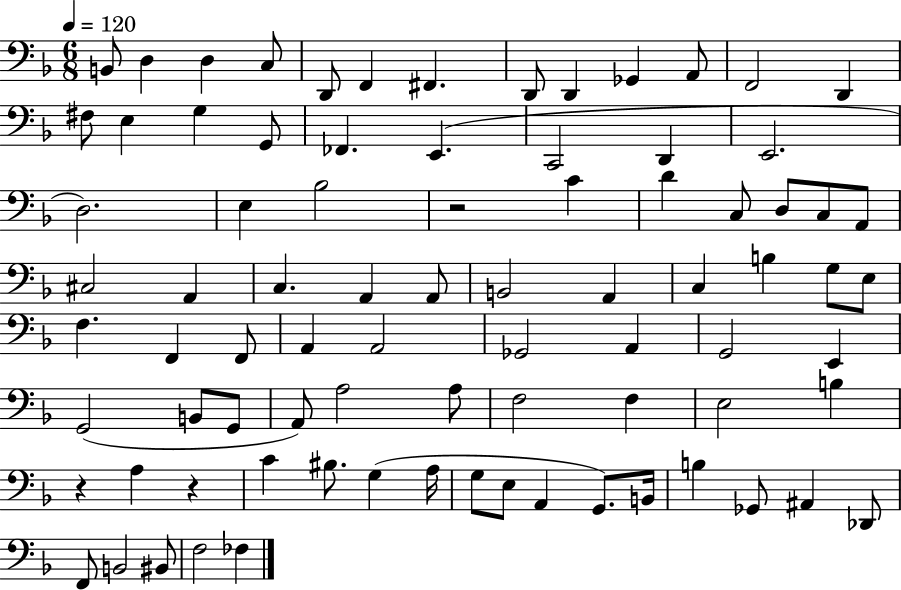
B2/e D3/q D3/q C3/e D2/e F2/q F#2/q. D2/e D2/q Gb2/q A2/e F2/h D2/q F#3/e E3/q G3/q G2/e Fb2/q. E2/q. C2/h D2/q E2/h. D3/h. E3/q Bb3/h R/h C4/q D4/q C3/e D3/e C3/e A2/e C#3/h A2/q C3/q. A2/q A2/e B2/h A2/q C3/q B3/q G3/e E3/e F3/q. F2/q F2/e A2/q A2/h Gb2/h A2/q G2/h E2/q G2/h B2/e G2/e A2/e A3/h A3/e F3/h F3/q E3/h B3/q R/q A3/q R/q C4/q B#3/e. G3/q A3/s G3/e E3/e A2/q G2/e. B2/s B3/q Gb2/e A#2/q Db2/e F2/e B2/h B#2/e F3/h Fb3/q